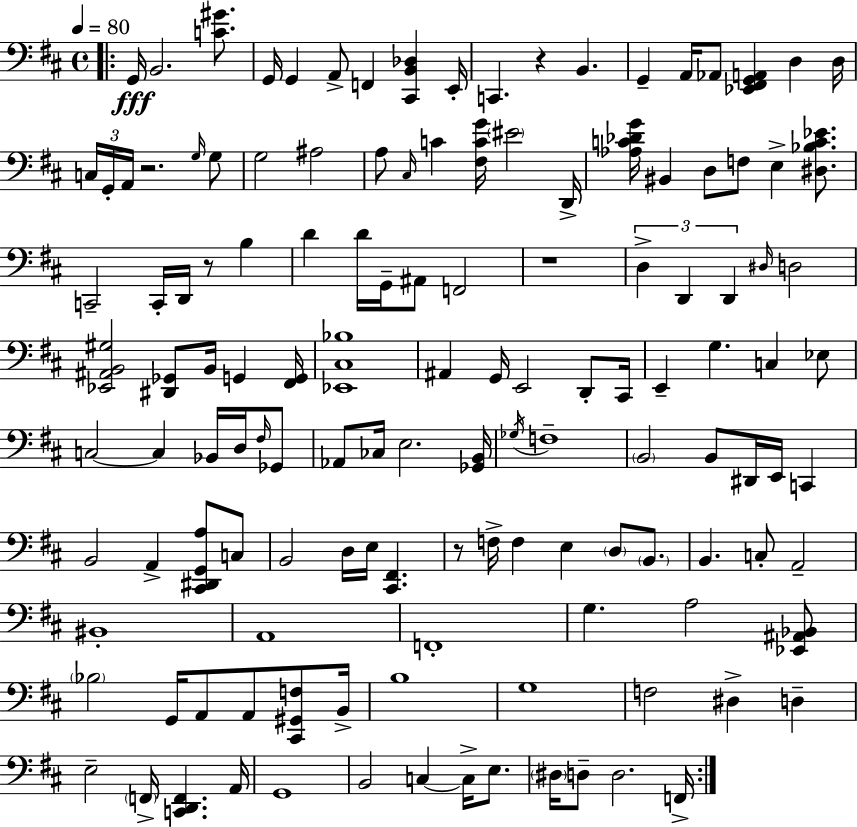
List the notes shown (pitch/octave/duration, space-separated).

G2/s B2/h. [C4,G#4]/e. G2/s G2/q A2/e F2/q [C#2,B2,Db3]/q E2/s C2/q. R/q B2/q. G2/q A2/s Ab2/e [Eb2,F#2,G2,A2]/q D3/q D3/s 3(C3/s G2/s A2/s) R/h. {G3/s} G3/e G3/h A#3/h A3/e {C#3/s} C4/q [F#3,C4,G4]/s E#4/h D2/s [Ab3,C4,Db4,G4]/s B#2/q D3/e F3/e E3/q [D#3,Bb3,C4,Eb4]/e. C2/h C2/s D2/s R/e B3/q D4/q D4/s G2/s A#2/e F2/h R/w 3(D3/q D2/q D2/q) {D#3/s} D3/h [Eb2,A#2,B2,G#3]/h [D#2,Gb2]/e B2/s G2/q [F#2,G2]/s [Eb2,C#3,Bb3]/w A#2/q G2/s E2/h D2/e C#2/s E2/q G3/q. C3/q Eb3/e C3/h C3/q Bb2/s D3/s {F#3/s} Gb2/e Ab2/e Cb3/s E3/h. [Gb2,B2]/s {Gb3/s} F3/w B2/h B2/e D#2/s E2/s C2/q B2/h A2/q [C#2,D#2,G2,A3]/e C3/e B2/h D3/s E3/s [C#2,F#2]/q. R/e F3/s F3/q E3/q D3/e B2/e. B2/q. C3/e A2/h B#2/w A2/w F2/w G3/q. A3/h [Eb2,A#2,Bb2]/e Bb3/h G2/s A2/e A2/e [C#2,G#2,F3]/e B2/s B3/w G3/w F3/h D#3/q D3/q E3/h F2/s [C2,D2,F2]/q. A2/s G2/w B2/h C3/q C3/s E3/e. D#3/s D3/e D3/h. F2/s